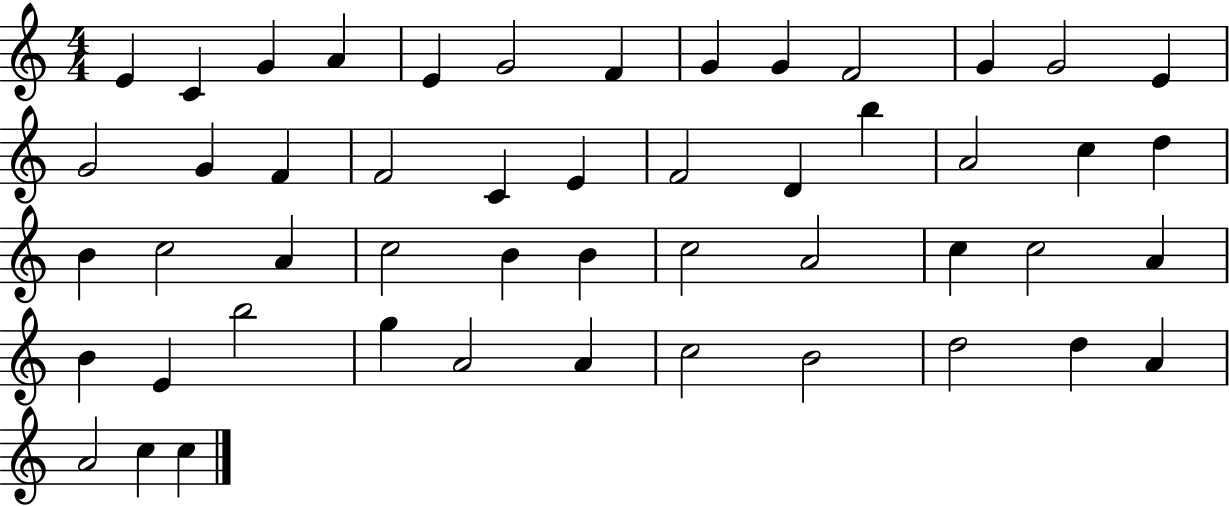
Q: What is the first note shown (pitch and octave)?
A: E4